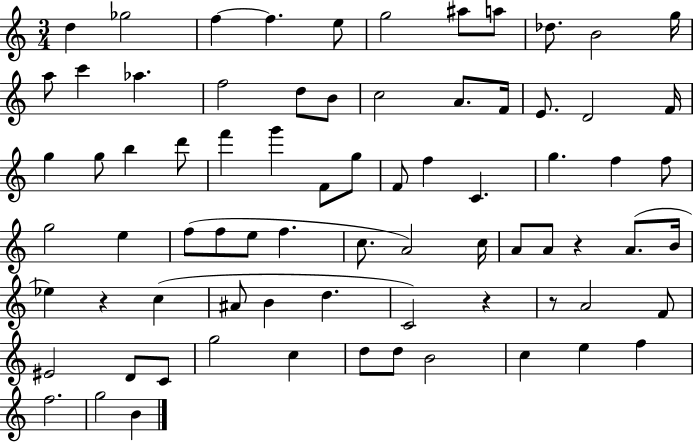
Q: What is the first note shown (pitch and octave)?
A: D5